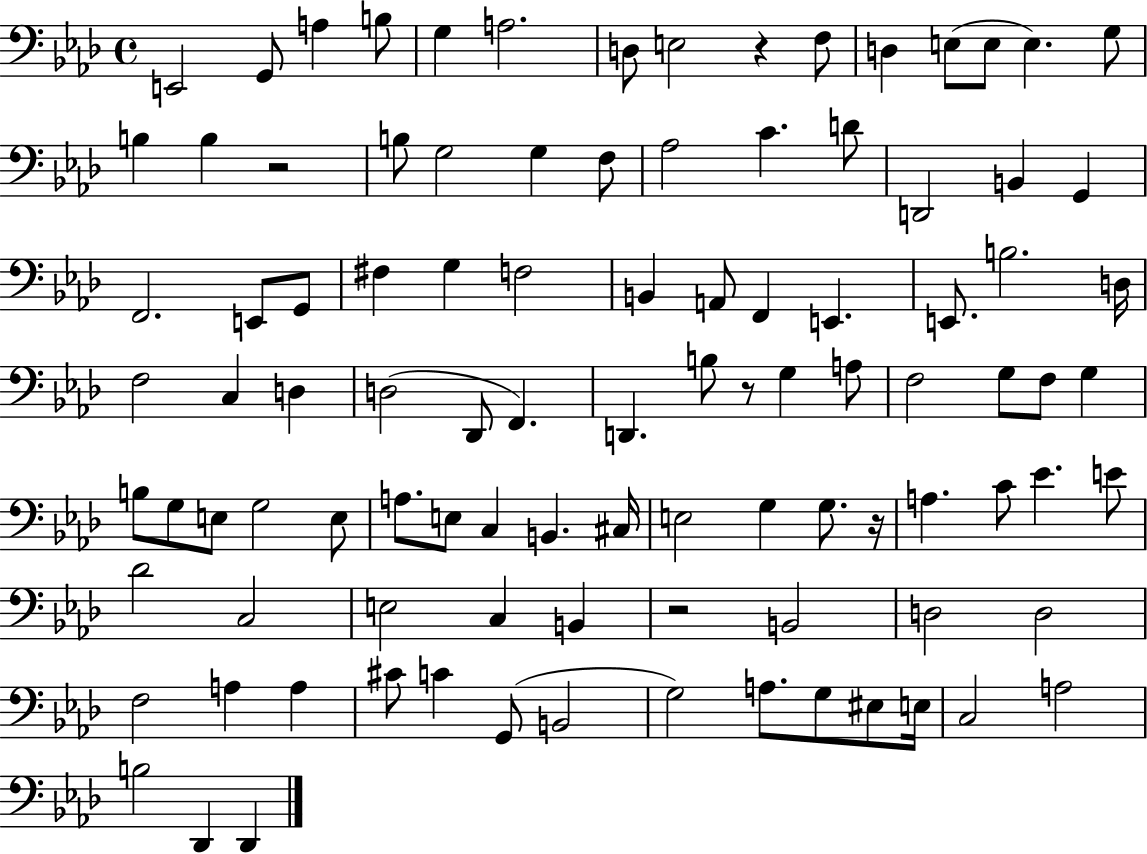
E2/h G2/e A3/q B3/e G3/q A3/h. D3/e E3/h R/q F3/e D3/q E3/e E3/e E3/q. G3/e B3/q B3/q R/h B3/e G3/h G3/q F3/e Ab3/h C4/q. D4/e D2/h B2/q G2/q F2/h. E2/e G2/e F#3/q G3/q F3/h B2/q A2/e F2/q E2/q. E2/e. B3/h. D3/s F3/h C3/q D3/q D3/h Db2/e F2/q. D2/q. B3/e R/e G3/q A3/e F3/h G3/e F3/e G3/q B3/e G3/e E3/e G3/h E3/e A3/e. E3/e C3/q B2/q. C#3/s E3/h G3/q G3/e. R/s A3/q. C4/e Eb4/q. E4/e Db4/h C3/h E3/h C3/q B2/q R/h B2/h D3/h D3/h F3/h A3/q A3/q C#4/e C4/q G2/e B2/h G3/h A3/e. G3/e E#3/e E3/s C3/h A3/h B3/h Db2/q Db2/q